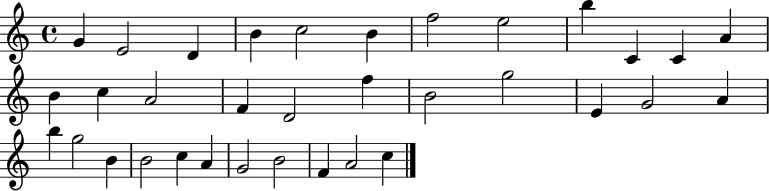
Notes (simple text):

G4/q E4/h D4/q B4/q C5/h B4/q F5/h E5/h B5/q C4/q C4/q A4/q B4/q C5/q A4/h F4/q D4/h F5/q B4/h G5/h E4/q G4/h A4/q B5/q G5/h B4/q B4/h C5/q A4/q G4/h B4/h F4/q A4/h C5/q